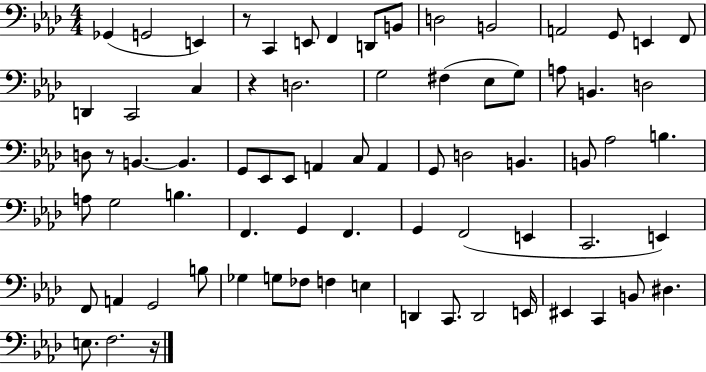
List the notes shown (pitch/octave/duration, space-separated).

Gb2/q G2/h E2/q R/e C2/q E2/e F2/q D2/e B2/e D3/h B2/h A2/h G2/e E2/q F2/e D2/q C2/h C3/q R/q D3/h. G3/h F#3/q Eb3/e G3/e A3/e B2/q. D3/h D3/e R/e B2/q. B2/q. G2/e Eb2/e Eb2/e A2/q C3/e A2/q G2/e D3/h B2/q. B2/e Ab3/h B3/q. A3/e G3/h B3/q. F2/q. G2/q F2/q. G2/q F2/h E2/q C2/h. E2/q F2/e A2/q G2/h B3/e Gb3/q G3/e Fb3/e F3/q E3/q D2/q C2/e. D2/h E2/s E#2/q C2/q B2/e D#3/q. E3/e. F3/h. R/s